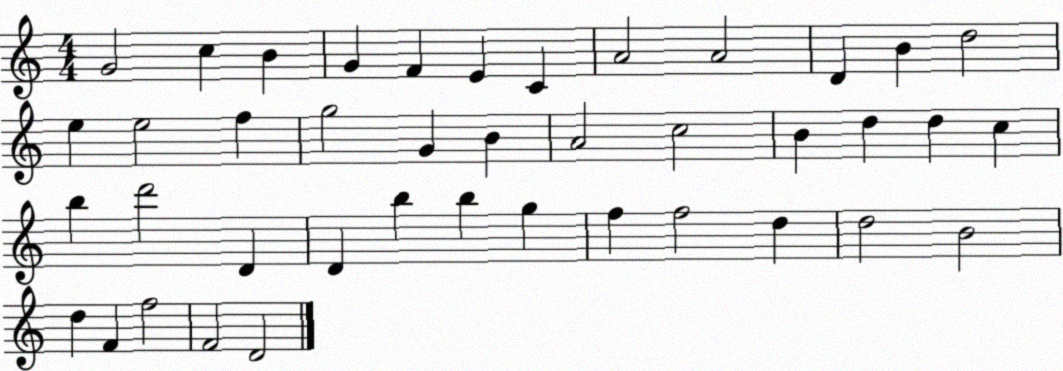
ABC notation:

X:1
T:
M:4/4
L:1/8
K:C
G4 c2 B2 | G2 F2 E2 C2 | A4 A4 | D2 B2 d4 |
e2 e4 f2 | g4 G2 B2 | A4 c4 | B2 d2 d2 c2 |
b2 d'4 D2 | D2 b2 b2 g2 | f2 f4 d2 | d4 B4 |
d2 F2 f4 | F4 D4 |]